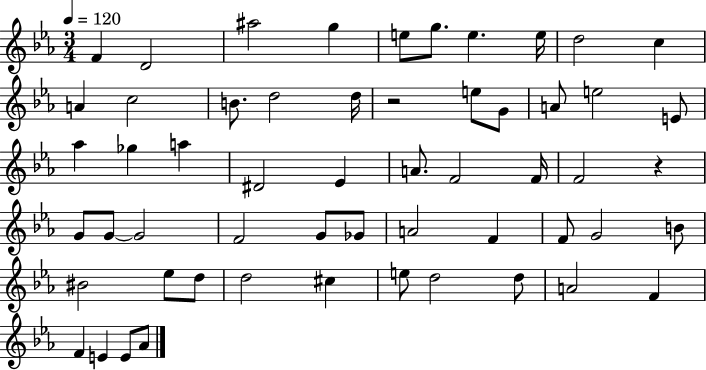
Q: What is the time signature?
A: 3/4